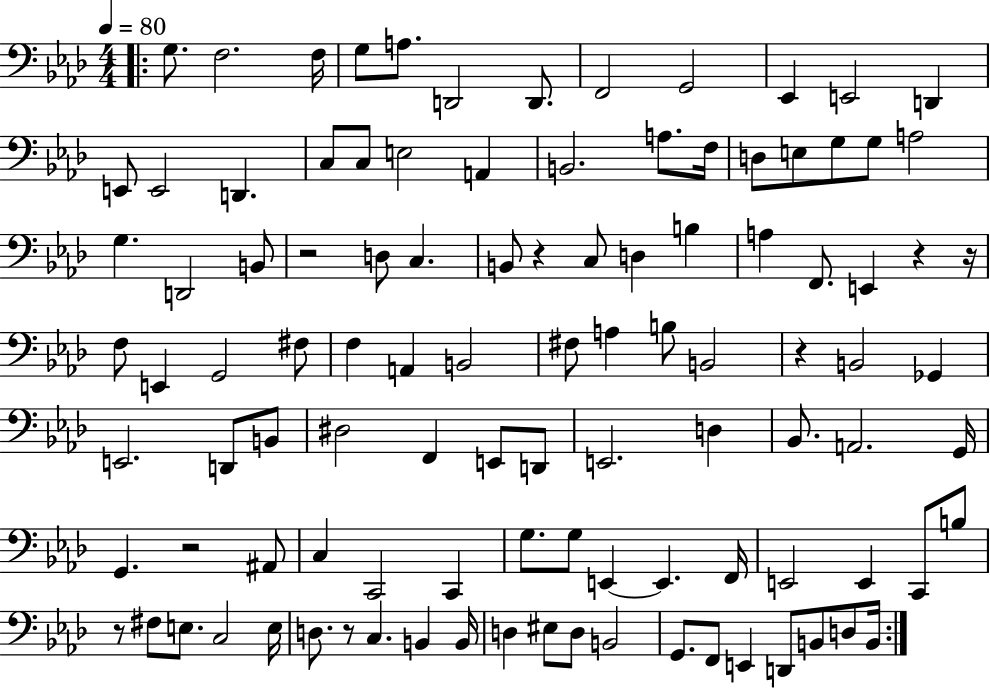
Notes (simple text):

G3/e. F3/h. F3/s G3/e A3/e. D2/h D2/e. F2/h G2/h Eb2/q E2/h D2/q E2/e E2/h D2/q. C3/e C3/e E3/h A2/q B2/h. A3/e. F3/s D3/e E3/e G3/e G3/e A3/h G3/q. D2/h B2/e R/h D3/e C3/q. B2/e R/q C3/e D3/q B3/q A3/q F2/e. E2/q R/q R/s F3/e E2/q G2/h F#3/e F3/q A2/q B2/h F#3/e A3/q B3/e B2/h R/q B2/h Gb2/q E2/h. D2/e B2/e D#3/h F2/q E2/e D2/e E2/h. D3/q Bb2/e. A2/h. G2/s G2/q. R/h A#2/e C3/q C2/h C2/q G3/e. G3/e E2/q E2/q. F2/s E2/h E2/q C2/e B3/e R/e F#3/e E3/e. C3/h E3/s D3/e. R/e C3/q. B2/q B2/s D3/q E#3/e D3/e B2/h G2/e. F2/e E2/q D2/e B2/e D3/e B2/s